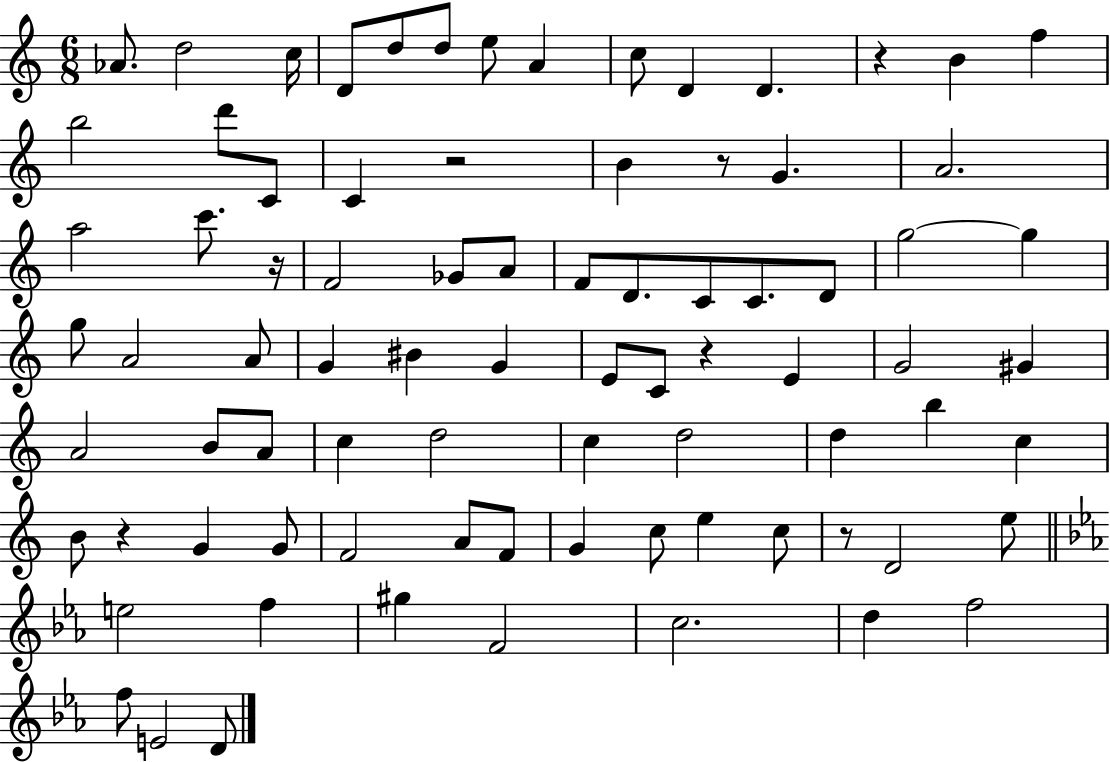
{
  \clef treble
  \numericTimeSignature
  \time 6/8
  \key c \major
  aes'8. d''2 c''16 | d'8 d''8 d''8 e''8 a'4 | c''8 d'4 d'4. | r4 b'4 f''4 | \break b''2 d'''8 c'8 | c'4 r2 | b'4 r8 g'4. | a'2. | \break a''2 c'''8. r16 | f'2 ges'8 a'8 | f'8 d'8. c'8 c'8. d'8 | g''2~ g''4 | \break g''8 a'2 a'8 | g'4 bis'4 g'4 | e'8 c'8 r4 e'4 | g'2 gis'4 | \break a'2 b'8 a'8 | c''4 d''2 | c''4 d''2 | d''4 b''4 c''4 | \break b'8 r4 g'4 g'8 | f'2 a'8 f'8 | g'4 c''8 e''4 c''8 | r8 d'2 e''8 | \break \bar "||" \break \key c \minor e''2 f''4 | gis''4 f'2 | c''2. | d''4 f''2 | \break f''8 e'2 d'8 | \bar "|."
}